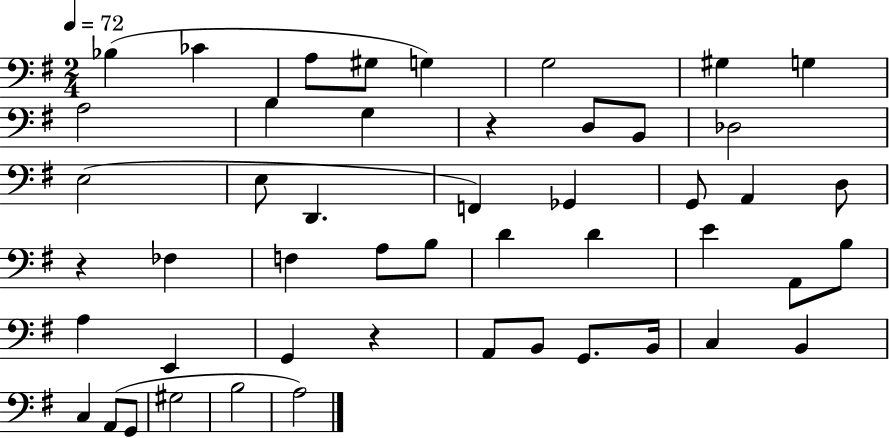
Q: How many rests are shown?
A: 3